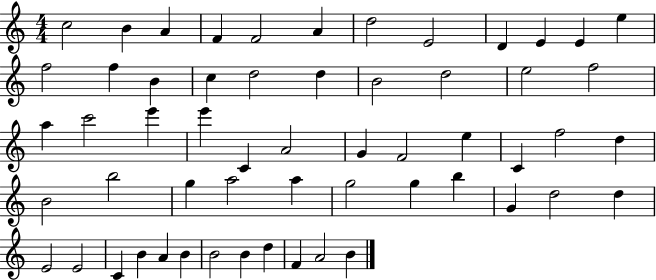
C5/h B4/q A4/q F4/q F4/h A4/q D5/h E4/h D4/q E4/q E4/q E5/q F5/h F5/q B4/q C5/q D5/h D5/q B4/h D5/h E5/h F5/h A5/q C6/h E6/q E6/q C4/q A4/h G4/q F4/h E5/q C4/q F5/h D5/q B4/h B5/h G5/q A5/h A5/q G5/h G5/q B5/q G4/q D5/h D5/q E4/h E4/h C4/q B4/q A4/q B4/q B4/h B4/q D5/q F4/q A4/h B4/q